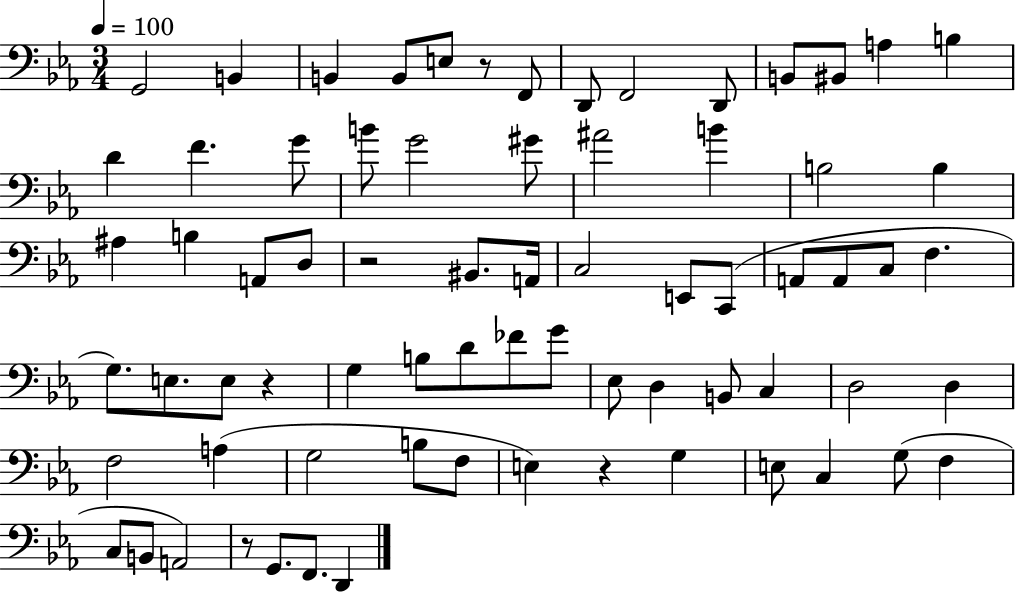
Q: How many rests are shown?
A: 5